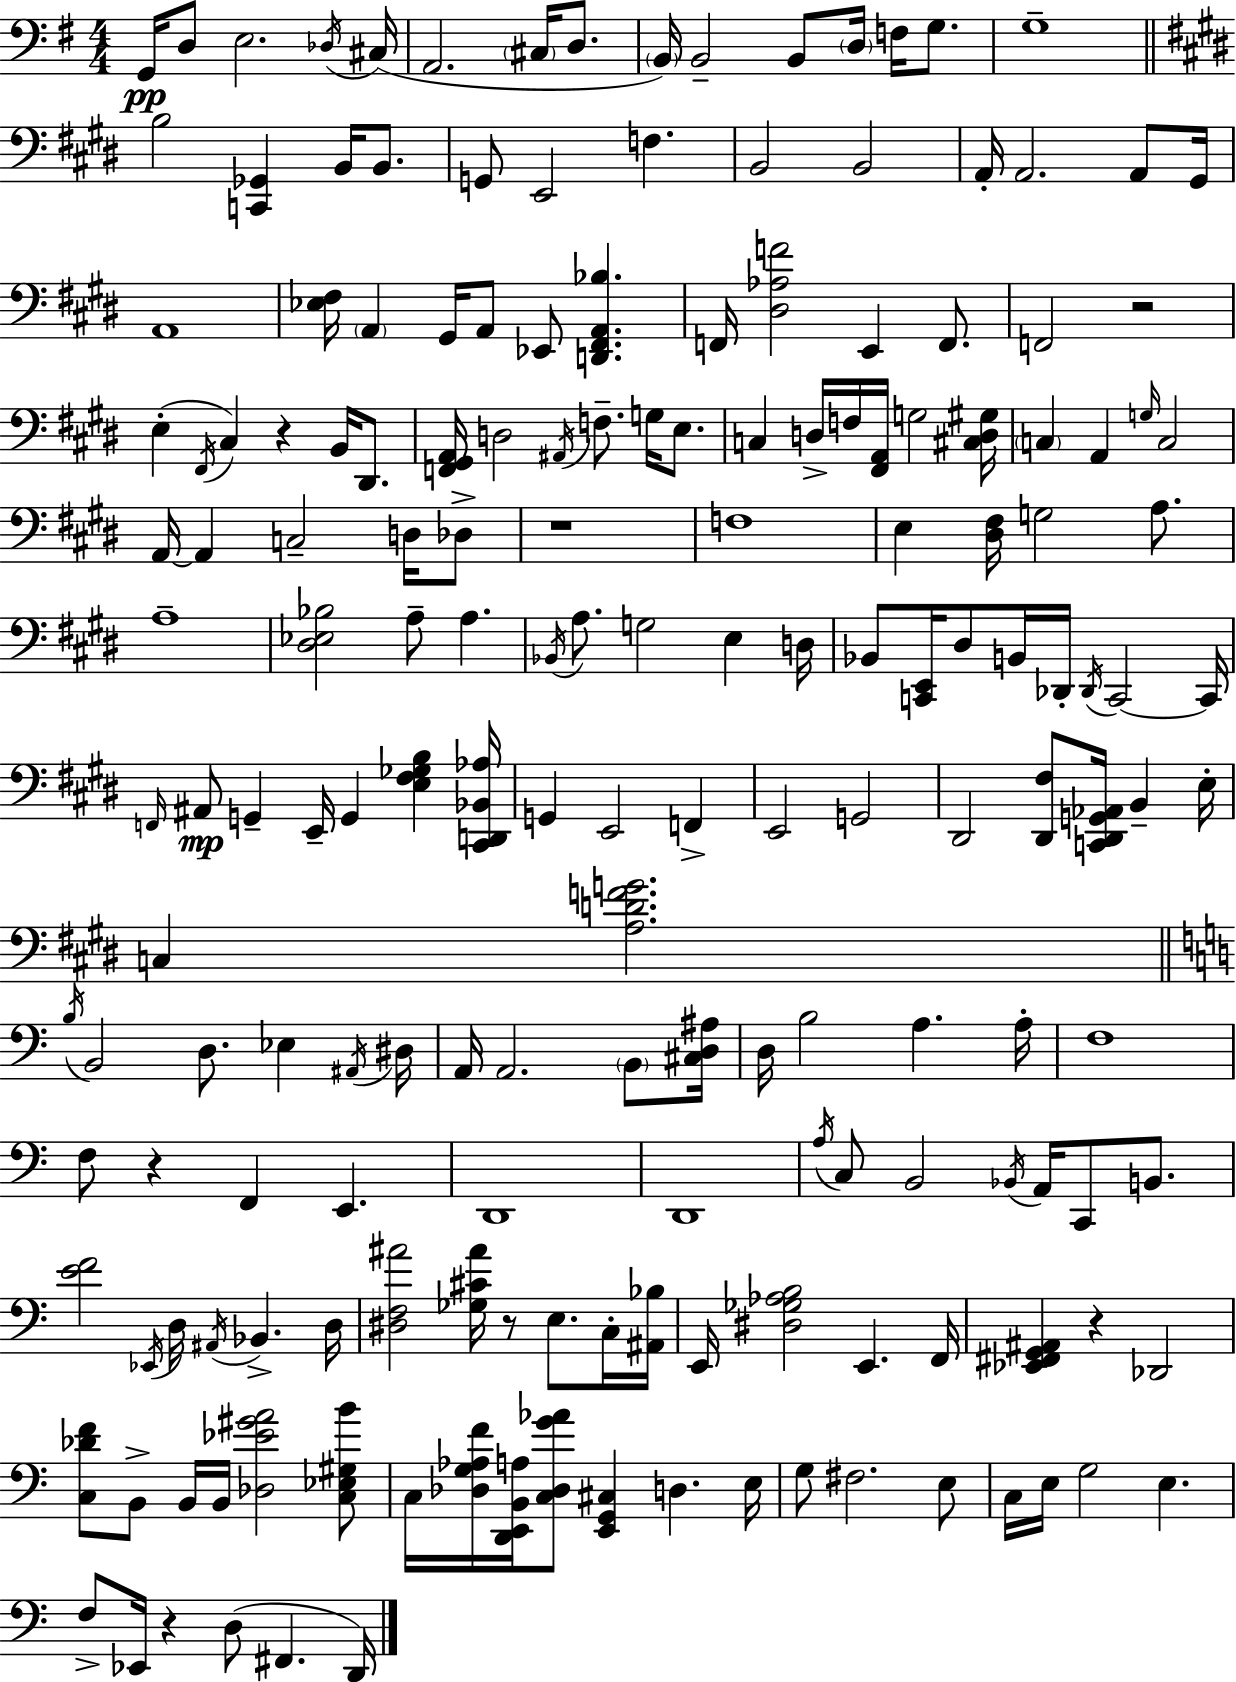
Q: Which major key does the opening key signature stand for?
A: G major